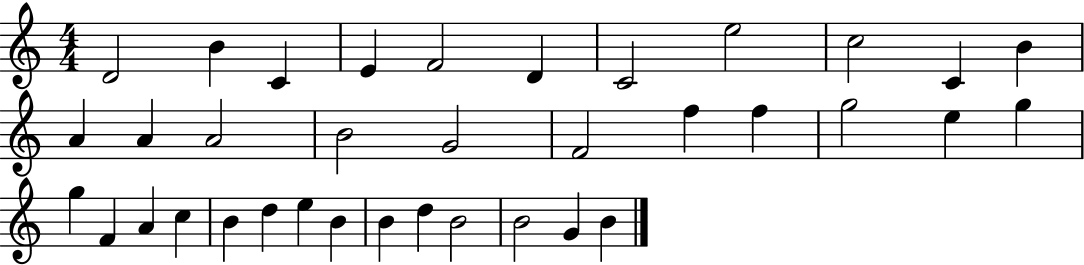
{
  \clef treble
  \numericTimeSignature
  \time 4/4
  \key c \major
  d'2 b'4 c'4 | e'4 f'2 d'4 | c'2 e''2 | c''2 c'4 b'4 | \break a'4 a'4 a'2 | b'2 g'2 | f'2 f''4 f''4 | g''2 e''4 g''4 | \break g''4 f'4 a'4 c''4 | b'4 d''4 e''4 b'4 | b'4 d''4 b'2 | b'2 g'4 b'4 | \break \bar "|."
}